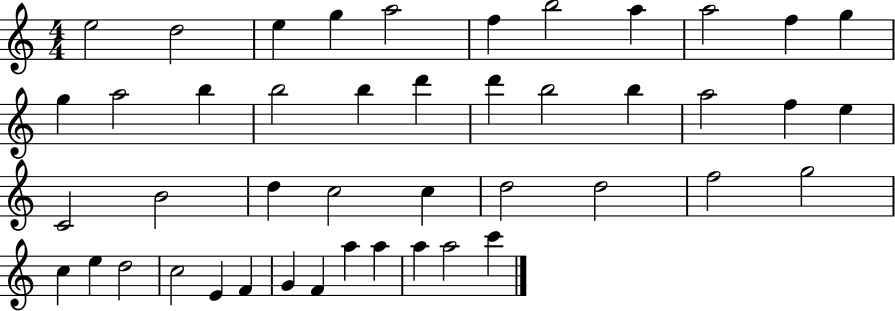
E5/h D5/h E5/q G5/q A5/h F5/q B5/h A5/q A5/h F5/q G5/q G5/q A5/h B5/q B5/h B5/q D6/q D6/q B5/h B5/q A5/h F5/q E5/q C4/h B4/h D5/q C5/h C5/q D5/h D5/h F5/h G5/h C5/q E5/q D5/h C5/h E4/q F4/q G4/q F4/q A5/q A5/q A5/q A5/h C6/q